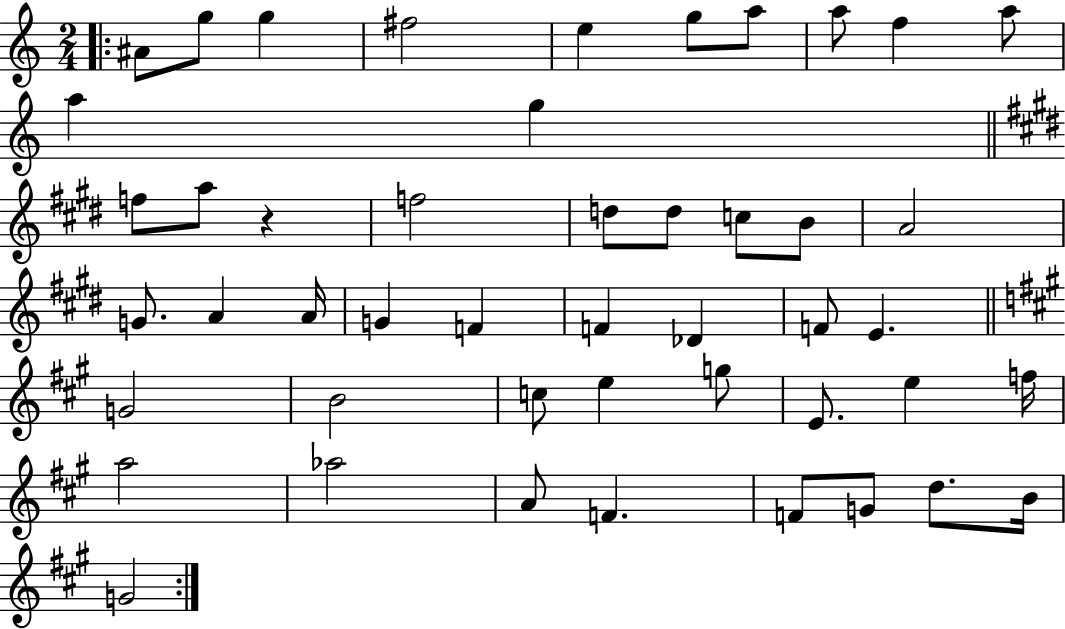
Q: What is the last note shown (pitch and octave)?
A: G4